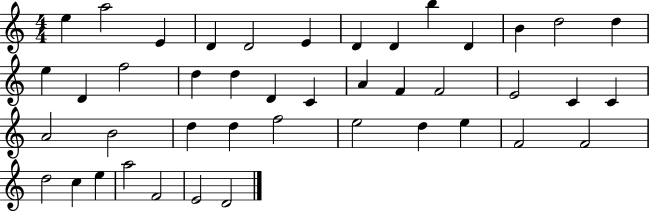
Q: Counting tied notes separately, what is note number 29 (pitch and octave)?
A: D5